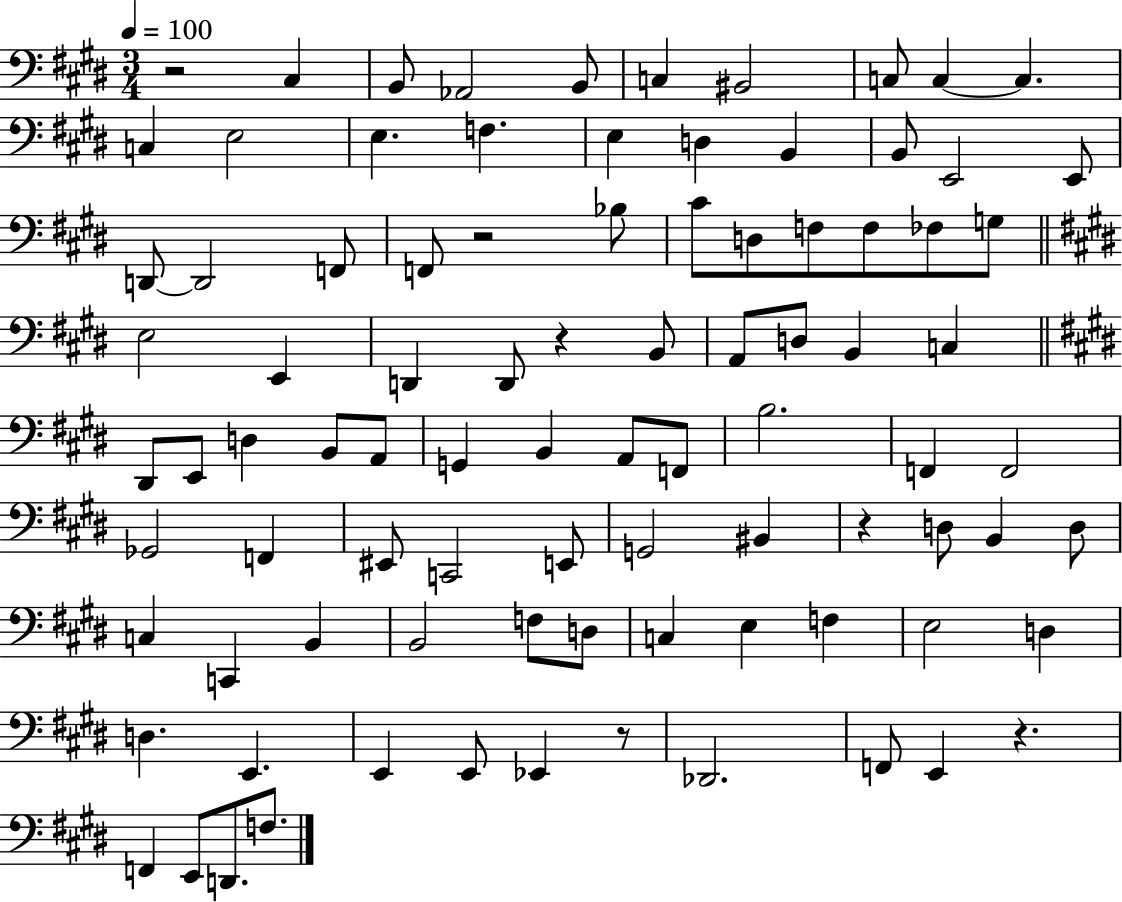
R/h C#3/q B2/e Ab2/h B2/e C3/q B#2/h C3/e C3/q C3/q. C3/q E3/h E3/q. F3/q. E3/q D3/q B2/q B2/e E2/h E2/e D2/e D2/h F2/e F2/e R/h Bb3/e C#4/e D3/e F3/e F3/e Fb3/e G3/e E3/h E2/q D2/q D2/e R/q B2/e A2/e D3/e B2/q C3/q D#2/e E2/e D3/q B2/e A2/e G2/q B2/q A2/e F2/e B3/h. F2/q F2/h Gb2/h F2/q E#2/e C2/h E2/e G2/h B#2/q R/q D3/e B2/q D3/e C3/q C2/q B2/q B2/h F3/e D3/e C3/q E3/q F3/q E3/h D3/q D3/q. E2/q. E2/q E2/e Eb2/q R/e Db2/h. F2/e E2/q R/q. F2/q E2/e D2/e. F3/e.